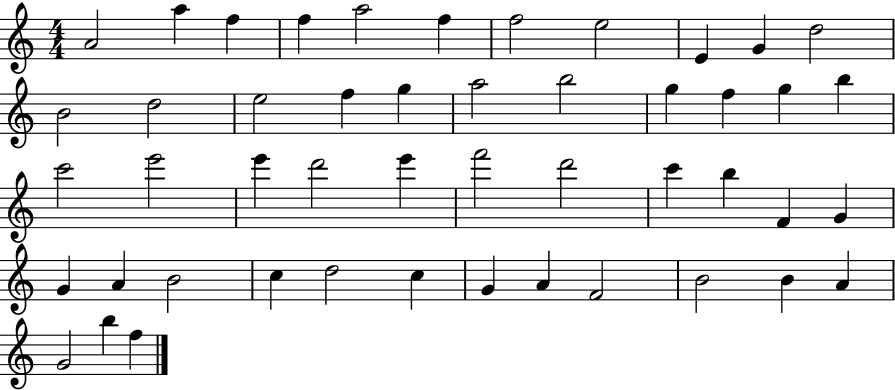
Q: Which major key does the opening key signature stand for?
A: C major